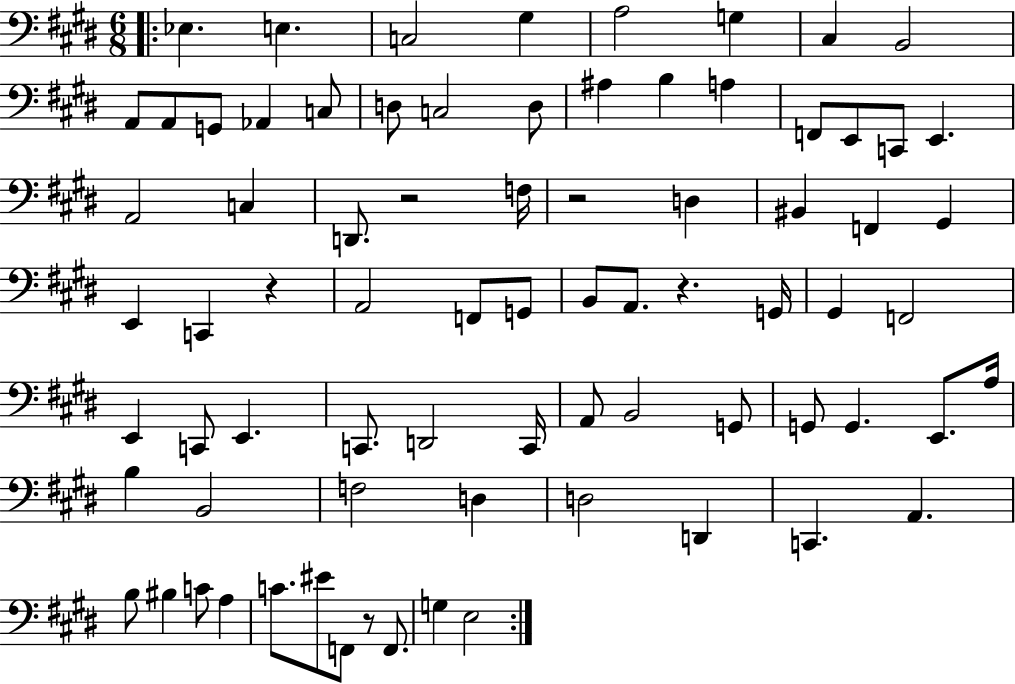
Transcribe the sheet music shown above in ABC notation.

X:1
T:
M:6/8
L:1/8
K:E clef=bass
|: _E,3 =E,3 | =C,4 G,2 | A,4 =G,2 | C,2 B,,4 |
A,, A,, =G,, _A,,2 =C, | =D, =C,4 =D, | ^A,2 B,2 =A,2 | =F,, E,, =C,, E,,3 |
A,,4 =C,2 | =D,,3/2 z4 =F,/2 | z4 =D,2 | ^B,,2 =F,,2 G,,2 |
E,,2 =C,,2 z2 | A,,4 =F,, =G,, | B,, A,,3/2 z3 =G,,/2 | G,,2 =F,,4 |
E,,2 =C,, E,,3 | =C,,3/2 =D,,4 =C,,/2 | A,, B,,4 =G,, | =G,, =G,,3 E,,3/2 A,/2 |
B,2 B,,4 | =F,4 =D,2 | =D,4 =D,,2 | =C,,3 A,,3 |
B, ^B,2 =C A,2 | =C3/2 ^E =F,, z =F,,3/2 | =G,2 E,4 :|